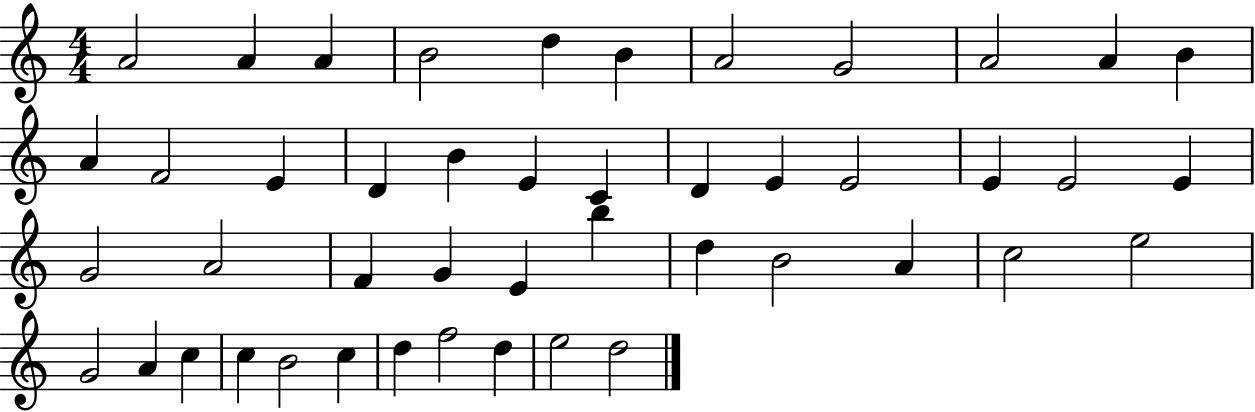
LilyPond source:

{
  \clef treble
  \numericTimeSignature
  \time 4/4
  \key c \major
  a'2 a'4 a'4 | b'2 d''4 b'4 | a'2 g'2 | a'2 a'4 b'4 | \break a'4 f'2 e'4 | d'4 b'4 e'4 c'4 | d'4 e'4 e'2 | e'4 e'2 e'4 | \break g'2 a'2 | f'4 g'4 e'4 b''4 | d''4 b'2 a'4 | c''2 e''2 | \break g'2 a'4 c''4 | c''4 b'2 c''4 | d''4 f''2 d''4 | e''2 d''2 | \break \bar "|."
}